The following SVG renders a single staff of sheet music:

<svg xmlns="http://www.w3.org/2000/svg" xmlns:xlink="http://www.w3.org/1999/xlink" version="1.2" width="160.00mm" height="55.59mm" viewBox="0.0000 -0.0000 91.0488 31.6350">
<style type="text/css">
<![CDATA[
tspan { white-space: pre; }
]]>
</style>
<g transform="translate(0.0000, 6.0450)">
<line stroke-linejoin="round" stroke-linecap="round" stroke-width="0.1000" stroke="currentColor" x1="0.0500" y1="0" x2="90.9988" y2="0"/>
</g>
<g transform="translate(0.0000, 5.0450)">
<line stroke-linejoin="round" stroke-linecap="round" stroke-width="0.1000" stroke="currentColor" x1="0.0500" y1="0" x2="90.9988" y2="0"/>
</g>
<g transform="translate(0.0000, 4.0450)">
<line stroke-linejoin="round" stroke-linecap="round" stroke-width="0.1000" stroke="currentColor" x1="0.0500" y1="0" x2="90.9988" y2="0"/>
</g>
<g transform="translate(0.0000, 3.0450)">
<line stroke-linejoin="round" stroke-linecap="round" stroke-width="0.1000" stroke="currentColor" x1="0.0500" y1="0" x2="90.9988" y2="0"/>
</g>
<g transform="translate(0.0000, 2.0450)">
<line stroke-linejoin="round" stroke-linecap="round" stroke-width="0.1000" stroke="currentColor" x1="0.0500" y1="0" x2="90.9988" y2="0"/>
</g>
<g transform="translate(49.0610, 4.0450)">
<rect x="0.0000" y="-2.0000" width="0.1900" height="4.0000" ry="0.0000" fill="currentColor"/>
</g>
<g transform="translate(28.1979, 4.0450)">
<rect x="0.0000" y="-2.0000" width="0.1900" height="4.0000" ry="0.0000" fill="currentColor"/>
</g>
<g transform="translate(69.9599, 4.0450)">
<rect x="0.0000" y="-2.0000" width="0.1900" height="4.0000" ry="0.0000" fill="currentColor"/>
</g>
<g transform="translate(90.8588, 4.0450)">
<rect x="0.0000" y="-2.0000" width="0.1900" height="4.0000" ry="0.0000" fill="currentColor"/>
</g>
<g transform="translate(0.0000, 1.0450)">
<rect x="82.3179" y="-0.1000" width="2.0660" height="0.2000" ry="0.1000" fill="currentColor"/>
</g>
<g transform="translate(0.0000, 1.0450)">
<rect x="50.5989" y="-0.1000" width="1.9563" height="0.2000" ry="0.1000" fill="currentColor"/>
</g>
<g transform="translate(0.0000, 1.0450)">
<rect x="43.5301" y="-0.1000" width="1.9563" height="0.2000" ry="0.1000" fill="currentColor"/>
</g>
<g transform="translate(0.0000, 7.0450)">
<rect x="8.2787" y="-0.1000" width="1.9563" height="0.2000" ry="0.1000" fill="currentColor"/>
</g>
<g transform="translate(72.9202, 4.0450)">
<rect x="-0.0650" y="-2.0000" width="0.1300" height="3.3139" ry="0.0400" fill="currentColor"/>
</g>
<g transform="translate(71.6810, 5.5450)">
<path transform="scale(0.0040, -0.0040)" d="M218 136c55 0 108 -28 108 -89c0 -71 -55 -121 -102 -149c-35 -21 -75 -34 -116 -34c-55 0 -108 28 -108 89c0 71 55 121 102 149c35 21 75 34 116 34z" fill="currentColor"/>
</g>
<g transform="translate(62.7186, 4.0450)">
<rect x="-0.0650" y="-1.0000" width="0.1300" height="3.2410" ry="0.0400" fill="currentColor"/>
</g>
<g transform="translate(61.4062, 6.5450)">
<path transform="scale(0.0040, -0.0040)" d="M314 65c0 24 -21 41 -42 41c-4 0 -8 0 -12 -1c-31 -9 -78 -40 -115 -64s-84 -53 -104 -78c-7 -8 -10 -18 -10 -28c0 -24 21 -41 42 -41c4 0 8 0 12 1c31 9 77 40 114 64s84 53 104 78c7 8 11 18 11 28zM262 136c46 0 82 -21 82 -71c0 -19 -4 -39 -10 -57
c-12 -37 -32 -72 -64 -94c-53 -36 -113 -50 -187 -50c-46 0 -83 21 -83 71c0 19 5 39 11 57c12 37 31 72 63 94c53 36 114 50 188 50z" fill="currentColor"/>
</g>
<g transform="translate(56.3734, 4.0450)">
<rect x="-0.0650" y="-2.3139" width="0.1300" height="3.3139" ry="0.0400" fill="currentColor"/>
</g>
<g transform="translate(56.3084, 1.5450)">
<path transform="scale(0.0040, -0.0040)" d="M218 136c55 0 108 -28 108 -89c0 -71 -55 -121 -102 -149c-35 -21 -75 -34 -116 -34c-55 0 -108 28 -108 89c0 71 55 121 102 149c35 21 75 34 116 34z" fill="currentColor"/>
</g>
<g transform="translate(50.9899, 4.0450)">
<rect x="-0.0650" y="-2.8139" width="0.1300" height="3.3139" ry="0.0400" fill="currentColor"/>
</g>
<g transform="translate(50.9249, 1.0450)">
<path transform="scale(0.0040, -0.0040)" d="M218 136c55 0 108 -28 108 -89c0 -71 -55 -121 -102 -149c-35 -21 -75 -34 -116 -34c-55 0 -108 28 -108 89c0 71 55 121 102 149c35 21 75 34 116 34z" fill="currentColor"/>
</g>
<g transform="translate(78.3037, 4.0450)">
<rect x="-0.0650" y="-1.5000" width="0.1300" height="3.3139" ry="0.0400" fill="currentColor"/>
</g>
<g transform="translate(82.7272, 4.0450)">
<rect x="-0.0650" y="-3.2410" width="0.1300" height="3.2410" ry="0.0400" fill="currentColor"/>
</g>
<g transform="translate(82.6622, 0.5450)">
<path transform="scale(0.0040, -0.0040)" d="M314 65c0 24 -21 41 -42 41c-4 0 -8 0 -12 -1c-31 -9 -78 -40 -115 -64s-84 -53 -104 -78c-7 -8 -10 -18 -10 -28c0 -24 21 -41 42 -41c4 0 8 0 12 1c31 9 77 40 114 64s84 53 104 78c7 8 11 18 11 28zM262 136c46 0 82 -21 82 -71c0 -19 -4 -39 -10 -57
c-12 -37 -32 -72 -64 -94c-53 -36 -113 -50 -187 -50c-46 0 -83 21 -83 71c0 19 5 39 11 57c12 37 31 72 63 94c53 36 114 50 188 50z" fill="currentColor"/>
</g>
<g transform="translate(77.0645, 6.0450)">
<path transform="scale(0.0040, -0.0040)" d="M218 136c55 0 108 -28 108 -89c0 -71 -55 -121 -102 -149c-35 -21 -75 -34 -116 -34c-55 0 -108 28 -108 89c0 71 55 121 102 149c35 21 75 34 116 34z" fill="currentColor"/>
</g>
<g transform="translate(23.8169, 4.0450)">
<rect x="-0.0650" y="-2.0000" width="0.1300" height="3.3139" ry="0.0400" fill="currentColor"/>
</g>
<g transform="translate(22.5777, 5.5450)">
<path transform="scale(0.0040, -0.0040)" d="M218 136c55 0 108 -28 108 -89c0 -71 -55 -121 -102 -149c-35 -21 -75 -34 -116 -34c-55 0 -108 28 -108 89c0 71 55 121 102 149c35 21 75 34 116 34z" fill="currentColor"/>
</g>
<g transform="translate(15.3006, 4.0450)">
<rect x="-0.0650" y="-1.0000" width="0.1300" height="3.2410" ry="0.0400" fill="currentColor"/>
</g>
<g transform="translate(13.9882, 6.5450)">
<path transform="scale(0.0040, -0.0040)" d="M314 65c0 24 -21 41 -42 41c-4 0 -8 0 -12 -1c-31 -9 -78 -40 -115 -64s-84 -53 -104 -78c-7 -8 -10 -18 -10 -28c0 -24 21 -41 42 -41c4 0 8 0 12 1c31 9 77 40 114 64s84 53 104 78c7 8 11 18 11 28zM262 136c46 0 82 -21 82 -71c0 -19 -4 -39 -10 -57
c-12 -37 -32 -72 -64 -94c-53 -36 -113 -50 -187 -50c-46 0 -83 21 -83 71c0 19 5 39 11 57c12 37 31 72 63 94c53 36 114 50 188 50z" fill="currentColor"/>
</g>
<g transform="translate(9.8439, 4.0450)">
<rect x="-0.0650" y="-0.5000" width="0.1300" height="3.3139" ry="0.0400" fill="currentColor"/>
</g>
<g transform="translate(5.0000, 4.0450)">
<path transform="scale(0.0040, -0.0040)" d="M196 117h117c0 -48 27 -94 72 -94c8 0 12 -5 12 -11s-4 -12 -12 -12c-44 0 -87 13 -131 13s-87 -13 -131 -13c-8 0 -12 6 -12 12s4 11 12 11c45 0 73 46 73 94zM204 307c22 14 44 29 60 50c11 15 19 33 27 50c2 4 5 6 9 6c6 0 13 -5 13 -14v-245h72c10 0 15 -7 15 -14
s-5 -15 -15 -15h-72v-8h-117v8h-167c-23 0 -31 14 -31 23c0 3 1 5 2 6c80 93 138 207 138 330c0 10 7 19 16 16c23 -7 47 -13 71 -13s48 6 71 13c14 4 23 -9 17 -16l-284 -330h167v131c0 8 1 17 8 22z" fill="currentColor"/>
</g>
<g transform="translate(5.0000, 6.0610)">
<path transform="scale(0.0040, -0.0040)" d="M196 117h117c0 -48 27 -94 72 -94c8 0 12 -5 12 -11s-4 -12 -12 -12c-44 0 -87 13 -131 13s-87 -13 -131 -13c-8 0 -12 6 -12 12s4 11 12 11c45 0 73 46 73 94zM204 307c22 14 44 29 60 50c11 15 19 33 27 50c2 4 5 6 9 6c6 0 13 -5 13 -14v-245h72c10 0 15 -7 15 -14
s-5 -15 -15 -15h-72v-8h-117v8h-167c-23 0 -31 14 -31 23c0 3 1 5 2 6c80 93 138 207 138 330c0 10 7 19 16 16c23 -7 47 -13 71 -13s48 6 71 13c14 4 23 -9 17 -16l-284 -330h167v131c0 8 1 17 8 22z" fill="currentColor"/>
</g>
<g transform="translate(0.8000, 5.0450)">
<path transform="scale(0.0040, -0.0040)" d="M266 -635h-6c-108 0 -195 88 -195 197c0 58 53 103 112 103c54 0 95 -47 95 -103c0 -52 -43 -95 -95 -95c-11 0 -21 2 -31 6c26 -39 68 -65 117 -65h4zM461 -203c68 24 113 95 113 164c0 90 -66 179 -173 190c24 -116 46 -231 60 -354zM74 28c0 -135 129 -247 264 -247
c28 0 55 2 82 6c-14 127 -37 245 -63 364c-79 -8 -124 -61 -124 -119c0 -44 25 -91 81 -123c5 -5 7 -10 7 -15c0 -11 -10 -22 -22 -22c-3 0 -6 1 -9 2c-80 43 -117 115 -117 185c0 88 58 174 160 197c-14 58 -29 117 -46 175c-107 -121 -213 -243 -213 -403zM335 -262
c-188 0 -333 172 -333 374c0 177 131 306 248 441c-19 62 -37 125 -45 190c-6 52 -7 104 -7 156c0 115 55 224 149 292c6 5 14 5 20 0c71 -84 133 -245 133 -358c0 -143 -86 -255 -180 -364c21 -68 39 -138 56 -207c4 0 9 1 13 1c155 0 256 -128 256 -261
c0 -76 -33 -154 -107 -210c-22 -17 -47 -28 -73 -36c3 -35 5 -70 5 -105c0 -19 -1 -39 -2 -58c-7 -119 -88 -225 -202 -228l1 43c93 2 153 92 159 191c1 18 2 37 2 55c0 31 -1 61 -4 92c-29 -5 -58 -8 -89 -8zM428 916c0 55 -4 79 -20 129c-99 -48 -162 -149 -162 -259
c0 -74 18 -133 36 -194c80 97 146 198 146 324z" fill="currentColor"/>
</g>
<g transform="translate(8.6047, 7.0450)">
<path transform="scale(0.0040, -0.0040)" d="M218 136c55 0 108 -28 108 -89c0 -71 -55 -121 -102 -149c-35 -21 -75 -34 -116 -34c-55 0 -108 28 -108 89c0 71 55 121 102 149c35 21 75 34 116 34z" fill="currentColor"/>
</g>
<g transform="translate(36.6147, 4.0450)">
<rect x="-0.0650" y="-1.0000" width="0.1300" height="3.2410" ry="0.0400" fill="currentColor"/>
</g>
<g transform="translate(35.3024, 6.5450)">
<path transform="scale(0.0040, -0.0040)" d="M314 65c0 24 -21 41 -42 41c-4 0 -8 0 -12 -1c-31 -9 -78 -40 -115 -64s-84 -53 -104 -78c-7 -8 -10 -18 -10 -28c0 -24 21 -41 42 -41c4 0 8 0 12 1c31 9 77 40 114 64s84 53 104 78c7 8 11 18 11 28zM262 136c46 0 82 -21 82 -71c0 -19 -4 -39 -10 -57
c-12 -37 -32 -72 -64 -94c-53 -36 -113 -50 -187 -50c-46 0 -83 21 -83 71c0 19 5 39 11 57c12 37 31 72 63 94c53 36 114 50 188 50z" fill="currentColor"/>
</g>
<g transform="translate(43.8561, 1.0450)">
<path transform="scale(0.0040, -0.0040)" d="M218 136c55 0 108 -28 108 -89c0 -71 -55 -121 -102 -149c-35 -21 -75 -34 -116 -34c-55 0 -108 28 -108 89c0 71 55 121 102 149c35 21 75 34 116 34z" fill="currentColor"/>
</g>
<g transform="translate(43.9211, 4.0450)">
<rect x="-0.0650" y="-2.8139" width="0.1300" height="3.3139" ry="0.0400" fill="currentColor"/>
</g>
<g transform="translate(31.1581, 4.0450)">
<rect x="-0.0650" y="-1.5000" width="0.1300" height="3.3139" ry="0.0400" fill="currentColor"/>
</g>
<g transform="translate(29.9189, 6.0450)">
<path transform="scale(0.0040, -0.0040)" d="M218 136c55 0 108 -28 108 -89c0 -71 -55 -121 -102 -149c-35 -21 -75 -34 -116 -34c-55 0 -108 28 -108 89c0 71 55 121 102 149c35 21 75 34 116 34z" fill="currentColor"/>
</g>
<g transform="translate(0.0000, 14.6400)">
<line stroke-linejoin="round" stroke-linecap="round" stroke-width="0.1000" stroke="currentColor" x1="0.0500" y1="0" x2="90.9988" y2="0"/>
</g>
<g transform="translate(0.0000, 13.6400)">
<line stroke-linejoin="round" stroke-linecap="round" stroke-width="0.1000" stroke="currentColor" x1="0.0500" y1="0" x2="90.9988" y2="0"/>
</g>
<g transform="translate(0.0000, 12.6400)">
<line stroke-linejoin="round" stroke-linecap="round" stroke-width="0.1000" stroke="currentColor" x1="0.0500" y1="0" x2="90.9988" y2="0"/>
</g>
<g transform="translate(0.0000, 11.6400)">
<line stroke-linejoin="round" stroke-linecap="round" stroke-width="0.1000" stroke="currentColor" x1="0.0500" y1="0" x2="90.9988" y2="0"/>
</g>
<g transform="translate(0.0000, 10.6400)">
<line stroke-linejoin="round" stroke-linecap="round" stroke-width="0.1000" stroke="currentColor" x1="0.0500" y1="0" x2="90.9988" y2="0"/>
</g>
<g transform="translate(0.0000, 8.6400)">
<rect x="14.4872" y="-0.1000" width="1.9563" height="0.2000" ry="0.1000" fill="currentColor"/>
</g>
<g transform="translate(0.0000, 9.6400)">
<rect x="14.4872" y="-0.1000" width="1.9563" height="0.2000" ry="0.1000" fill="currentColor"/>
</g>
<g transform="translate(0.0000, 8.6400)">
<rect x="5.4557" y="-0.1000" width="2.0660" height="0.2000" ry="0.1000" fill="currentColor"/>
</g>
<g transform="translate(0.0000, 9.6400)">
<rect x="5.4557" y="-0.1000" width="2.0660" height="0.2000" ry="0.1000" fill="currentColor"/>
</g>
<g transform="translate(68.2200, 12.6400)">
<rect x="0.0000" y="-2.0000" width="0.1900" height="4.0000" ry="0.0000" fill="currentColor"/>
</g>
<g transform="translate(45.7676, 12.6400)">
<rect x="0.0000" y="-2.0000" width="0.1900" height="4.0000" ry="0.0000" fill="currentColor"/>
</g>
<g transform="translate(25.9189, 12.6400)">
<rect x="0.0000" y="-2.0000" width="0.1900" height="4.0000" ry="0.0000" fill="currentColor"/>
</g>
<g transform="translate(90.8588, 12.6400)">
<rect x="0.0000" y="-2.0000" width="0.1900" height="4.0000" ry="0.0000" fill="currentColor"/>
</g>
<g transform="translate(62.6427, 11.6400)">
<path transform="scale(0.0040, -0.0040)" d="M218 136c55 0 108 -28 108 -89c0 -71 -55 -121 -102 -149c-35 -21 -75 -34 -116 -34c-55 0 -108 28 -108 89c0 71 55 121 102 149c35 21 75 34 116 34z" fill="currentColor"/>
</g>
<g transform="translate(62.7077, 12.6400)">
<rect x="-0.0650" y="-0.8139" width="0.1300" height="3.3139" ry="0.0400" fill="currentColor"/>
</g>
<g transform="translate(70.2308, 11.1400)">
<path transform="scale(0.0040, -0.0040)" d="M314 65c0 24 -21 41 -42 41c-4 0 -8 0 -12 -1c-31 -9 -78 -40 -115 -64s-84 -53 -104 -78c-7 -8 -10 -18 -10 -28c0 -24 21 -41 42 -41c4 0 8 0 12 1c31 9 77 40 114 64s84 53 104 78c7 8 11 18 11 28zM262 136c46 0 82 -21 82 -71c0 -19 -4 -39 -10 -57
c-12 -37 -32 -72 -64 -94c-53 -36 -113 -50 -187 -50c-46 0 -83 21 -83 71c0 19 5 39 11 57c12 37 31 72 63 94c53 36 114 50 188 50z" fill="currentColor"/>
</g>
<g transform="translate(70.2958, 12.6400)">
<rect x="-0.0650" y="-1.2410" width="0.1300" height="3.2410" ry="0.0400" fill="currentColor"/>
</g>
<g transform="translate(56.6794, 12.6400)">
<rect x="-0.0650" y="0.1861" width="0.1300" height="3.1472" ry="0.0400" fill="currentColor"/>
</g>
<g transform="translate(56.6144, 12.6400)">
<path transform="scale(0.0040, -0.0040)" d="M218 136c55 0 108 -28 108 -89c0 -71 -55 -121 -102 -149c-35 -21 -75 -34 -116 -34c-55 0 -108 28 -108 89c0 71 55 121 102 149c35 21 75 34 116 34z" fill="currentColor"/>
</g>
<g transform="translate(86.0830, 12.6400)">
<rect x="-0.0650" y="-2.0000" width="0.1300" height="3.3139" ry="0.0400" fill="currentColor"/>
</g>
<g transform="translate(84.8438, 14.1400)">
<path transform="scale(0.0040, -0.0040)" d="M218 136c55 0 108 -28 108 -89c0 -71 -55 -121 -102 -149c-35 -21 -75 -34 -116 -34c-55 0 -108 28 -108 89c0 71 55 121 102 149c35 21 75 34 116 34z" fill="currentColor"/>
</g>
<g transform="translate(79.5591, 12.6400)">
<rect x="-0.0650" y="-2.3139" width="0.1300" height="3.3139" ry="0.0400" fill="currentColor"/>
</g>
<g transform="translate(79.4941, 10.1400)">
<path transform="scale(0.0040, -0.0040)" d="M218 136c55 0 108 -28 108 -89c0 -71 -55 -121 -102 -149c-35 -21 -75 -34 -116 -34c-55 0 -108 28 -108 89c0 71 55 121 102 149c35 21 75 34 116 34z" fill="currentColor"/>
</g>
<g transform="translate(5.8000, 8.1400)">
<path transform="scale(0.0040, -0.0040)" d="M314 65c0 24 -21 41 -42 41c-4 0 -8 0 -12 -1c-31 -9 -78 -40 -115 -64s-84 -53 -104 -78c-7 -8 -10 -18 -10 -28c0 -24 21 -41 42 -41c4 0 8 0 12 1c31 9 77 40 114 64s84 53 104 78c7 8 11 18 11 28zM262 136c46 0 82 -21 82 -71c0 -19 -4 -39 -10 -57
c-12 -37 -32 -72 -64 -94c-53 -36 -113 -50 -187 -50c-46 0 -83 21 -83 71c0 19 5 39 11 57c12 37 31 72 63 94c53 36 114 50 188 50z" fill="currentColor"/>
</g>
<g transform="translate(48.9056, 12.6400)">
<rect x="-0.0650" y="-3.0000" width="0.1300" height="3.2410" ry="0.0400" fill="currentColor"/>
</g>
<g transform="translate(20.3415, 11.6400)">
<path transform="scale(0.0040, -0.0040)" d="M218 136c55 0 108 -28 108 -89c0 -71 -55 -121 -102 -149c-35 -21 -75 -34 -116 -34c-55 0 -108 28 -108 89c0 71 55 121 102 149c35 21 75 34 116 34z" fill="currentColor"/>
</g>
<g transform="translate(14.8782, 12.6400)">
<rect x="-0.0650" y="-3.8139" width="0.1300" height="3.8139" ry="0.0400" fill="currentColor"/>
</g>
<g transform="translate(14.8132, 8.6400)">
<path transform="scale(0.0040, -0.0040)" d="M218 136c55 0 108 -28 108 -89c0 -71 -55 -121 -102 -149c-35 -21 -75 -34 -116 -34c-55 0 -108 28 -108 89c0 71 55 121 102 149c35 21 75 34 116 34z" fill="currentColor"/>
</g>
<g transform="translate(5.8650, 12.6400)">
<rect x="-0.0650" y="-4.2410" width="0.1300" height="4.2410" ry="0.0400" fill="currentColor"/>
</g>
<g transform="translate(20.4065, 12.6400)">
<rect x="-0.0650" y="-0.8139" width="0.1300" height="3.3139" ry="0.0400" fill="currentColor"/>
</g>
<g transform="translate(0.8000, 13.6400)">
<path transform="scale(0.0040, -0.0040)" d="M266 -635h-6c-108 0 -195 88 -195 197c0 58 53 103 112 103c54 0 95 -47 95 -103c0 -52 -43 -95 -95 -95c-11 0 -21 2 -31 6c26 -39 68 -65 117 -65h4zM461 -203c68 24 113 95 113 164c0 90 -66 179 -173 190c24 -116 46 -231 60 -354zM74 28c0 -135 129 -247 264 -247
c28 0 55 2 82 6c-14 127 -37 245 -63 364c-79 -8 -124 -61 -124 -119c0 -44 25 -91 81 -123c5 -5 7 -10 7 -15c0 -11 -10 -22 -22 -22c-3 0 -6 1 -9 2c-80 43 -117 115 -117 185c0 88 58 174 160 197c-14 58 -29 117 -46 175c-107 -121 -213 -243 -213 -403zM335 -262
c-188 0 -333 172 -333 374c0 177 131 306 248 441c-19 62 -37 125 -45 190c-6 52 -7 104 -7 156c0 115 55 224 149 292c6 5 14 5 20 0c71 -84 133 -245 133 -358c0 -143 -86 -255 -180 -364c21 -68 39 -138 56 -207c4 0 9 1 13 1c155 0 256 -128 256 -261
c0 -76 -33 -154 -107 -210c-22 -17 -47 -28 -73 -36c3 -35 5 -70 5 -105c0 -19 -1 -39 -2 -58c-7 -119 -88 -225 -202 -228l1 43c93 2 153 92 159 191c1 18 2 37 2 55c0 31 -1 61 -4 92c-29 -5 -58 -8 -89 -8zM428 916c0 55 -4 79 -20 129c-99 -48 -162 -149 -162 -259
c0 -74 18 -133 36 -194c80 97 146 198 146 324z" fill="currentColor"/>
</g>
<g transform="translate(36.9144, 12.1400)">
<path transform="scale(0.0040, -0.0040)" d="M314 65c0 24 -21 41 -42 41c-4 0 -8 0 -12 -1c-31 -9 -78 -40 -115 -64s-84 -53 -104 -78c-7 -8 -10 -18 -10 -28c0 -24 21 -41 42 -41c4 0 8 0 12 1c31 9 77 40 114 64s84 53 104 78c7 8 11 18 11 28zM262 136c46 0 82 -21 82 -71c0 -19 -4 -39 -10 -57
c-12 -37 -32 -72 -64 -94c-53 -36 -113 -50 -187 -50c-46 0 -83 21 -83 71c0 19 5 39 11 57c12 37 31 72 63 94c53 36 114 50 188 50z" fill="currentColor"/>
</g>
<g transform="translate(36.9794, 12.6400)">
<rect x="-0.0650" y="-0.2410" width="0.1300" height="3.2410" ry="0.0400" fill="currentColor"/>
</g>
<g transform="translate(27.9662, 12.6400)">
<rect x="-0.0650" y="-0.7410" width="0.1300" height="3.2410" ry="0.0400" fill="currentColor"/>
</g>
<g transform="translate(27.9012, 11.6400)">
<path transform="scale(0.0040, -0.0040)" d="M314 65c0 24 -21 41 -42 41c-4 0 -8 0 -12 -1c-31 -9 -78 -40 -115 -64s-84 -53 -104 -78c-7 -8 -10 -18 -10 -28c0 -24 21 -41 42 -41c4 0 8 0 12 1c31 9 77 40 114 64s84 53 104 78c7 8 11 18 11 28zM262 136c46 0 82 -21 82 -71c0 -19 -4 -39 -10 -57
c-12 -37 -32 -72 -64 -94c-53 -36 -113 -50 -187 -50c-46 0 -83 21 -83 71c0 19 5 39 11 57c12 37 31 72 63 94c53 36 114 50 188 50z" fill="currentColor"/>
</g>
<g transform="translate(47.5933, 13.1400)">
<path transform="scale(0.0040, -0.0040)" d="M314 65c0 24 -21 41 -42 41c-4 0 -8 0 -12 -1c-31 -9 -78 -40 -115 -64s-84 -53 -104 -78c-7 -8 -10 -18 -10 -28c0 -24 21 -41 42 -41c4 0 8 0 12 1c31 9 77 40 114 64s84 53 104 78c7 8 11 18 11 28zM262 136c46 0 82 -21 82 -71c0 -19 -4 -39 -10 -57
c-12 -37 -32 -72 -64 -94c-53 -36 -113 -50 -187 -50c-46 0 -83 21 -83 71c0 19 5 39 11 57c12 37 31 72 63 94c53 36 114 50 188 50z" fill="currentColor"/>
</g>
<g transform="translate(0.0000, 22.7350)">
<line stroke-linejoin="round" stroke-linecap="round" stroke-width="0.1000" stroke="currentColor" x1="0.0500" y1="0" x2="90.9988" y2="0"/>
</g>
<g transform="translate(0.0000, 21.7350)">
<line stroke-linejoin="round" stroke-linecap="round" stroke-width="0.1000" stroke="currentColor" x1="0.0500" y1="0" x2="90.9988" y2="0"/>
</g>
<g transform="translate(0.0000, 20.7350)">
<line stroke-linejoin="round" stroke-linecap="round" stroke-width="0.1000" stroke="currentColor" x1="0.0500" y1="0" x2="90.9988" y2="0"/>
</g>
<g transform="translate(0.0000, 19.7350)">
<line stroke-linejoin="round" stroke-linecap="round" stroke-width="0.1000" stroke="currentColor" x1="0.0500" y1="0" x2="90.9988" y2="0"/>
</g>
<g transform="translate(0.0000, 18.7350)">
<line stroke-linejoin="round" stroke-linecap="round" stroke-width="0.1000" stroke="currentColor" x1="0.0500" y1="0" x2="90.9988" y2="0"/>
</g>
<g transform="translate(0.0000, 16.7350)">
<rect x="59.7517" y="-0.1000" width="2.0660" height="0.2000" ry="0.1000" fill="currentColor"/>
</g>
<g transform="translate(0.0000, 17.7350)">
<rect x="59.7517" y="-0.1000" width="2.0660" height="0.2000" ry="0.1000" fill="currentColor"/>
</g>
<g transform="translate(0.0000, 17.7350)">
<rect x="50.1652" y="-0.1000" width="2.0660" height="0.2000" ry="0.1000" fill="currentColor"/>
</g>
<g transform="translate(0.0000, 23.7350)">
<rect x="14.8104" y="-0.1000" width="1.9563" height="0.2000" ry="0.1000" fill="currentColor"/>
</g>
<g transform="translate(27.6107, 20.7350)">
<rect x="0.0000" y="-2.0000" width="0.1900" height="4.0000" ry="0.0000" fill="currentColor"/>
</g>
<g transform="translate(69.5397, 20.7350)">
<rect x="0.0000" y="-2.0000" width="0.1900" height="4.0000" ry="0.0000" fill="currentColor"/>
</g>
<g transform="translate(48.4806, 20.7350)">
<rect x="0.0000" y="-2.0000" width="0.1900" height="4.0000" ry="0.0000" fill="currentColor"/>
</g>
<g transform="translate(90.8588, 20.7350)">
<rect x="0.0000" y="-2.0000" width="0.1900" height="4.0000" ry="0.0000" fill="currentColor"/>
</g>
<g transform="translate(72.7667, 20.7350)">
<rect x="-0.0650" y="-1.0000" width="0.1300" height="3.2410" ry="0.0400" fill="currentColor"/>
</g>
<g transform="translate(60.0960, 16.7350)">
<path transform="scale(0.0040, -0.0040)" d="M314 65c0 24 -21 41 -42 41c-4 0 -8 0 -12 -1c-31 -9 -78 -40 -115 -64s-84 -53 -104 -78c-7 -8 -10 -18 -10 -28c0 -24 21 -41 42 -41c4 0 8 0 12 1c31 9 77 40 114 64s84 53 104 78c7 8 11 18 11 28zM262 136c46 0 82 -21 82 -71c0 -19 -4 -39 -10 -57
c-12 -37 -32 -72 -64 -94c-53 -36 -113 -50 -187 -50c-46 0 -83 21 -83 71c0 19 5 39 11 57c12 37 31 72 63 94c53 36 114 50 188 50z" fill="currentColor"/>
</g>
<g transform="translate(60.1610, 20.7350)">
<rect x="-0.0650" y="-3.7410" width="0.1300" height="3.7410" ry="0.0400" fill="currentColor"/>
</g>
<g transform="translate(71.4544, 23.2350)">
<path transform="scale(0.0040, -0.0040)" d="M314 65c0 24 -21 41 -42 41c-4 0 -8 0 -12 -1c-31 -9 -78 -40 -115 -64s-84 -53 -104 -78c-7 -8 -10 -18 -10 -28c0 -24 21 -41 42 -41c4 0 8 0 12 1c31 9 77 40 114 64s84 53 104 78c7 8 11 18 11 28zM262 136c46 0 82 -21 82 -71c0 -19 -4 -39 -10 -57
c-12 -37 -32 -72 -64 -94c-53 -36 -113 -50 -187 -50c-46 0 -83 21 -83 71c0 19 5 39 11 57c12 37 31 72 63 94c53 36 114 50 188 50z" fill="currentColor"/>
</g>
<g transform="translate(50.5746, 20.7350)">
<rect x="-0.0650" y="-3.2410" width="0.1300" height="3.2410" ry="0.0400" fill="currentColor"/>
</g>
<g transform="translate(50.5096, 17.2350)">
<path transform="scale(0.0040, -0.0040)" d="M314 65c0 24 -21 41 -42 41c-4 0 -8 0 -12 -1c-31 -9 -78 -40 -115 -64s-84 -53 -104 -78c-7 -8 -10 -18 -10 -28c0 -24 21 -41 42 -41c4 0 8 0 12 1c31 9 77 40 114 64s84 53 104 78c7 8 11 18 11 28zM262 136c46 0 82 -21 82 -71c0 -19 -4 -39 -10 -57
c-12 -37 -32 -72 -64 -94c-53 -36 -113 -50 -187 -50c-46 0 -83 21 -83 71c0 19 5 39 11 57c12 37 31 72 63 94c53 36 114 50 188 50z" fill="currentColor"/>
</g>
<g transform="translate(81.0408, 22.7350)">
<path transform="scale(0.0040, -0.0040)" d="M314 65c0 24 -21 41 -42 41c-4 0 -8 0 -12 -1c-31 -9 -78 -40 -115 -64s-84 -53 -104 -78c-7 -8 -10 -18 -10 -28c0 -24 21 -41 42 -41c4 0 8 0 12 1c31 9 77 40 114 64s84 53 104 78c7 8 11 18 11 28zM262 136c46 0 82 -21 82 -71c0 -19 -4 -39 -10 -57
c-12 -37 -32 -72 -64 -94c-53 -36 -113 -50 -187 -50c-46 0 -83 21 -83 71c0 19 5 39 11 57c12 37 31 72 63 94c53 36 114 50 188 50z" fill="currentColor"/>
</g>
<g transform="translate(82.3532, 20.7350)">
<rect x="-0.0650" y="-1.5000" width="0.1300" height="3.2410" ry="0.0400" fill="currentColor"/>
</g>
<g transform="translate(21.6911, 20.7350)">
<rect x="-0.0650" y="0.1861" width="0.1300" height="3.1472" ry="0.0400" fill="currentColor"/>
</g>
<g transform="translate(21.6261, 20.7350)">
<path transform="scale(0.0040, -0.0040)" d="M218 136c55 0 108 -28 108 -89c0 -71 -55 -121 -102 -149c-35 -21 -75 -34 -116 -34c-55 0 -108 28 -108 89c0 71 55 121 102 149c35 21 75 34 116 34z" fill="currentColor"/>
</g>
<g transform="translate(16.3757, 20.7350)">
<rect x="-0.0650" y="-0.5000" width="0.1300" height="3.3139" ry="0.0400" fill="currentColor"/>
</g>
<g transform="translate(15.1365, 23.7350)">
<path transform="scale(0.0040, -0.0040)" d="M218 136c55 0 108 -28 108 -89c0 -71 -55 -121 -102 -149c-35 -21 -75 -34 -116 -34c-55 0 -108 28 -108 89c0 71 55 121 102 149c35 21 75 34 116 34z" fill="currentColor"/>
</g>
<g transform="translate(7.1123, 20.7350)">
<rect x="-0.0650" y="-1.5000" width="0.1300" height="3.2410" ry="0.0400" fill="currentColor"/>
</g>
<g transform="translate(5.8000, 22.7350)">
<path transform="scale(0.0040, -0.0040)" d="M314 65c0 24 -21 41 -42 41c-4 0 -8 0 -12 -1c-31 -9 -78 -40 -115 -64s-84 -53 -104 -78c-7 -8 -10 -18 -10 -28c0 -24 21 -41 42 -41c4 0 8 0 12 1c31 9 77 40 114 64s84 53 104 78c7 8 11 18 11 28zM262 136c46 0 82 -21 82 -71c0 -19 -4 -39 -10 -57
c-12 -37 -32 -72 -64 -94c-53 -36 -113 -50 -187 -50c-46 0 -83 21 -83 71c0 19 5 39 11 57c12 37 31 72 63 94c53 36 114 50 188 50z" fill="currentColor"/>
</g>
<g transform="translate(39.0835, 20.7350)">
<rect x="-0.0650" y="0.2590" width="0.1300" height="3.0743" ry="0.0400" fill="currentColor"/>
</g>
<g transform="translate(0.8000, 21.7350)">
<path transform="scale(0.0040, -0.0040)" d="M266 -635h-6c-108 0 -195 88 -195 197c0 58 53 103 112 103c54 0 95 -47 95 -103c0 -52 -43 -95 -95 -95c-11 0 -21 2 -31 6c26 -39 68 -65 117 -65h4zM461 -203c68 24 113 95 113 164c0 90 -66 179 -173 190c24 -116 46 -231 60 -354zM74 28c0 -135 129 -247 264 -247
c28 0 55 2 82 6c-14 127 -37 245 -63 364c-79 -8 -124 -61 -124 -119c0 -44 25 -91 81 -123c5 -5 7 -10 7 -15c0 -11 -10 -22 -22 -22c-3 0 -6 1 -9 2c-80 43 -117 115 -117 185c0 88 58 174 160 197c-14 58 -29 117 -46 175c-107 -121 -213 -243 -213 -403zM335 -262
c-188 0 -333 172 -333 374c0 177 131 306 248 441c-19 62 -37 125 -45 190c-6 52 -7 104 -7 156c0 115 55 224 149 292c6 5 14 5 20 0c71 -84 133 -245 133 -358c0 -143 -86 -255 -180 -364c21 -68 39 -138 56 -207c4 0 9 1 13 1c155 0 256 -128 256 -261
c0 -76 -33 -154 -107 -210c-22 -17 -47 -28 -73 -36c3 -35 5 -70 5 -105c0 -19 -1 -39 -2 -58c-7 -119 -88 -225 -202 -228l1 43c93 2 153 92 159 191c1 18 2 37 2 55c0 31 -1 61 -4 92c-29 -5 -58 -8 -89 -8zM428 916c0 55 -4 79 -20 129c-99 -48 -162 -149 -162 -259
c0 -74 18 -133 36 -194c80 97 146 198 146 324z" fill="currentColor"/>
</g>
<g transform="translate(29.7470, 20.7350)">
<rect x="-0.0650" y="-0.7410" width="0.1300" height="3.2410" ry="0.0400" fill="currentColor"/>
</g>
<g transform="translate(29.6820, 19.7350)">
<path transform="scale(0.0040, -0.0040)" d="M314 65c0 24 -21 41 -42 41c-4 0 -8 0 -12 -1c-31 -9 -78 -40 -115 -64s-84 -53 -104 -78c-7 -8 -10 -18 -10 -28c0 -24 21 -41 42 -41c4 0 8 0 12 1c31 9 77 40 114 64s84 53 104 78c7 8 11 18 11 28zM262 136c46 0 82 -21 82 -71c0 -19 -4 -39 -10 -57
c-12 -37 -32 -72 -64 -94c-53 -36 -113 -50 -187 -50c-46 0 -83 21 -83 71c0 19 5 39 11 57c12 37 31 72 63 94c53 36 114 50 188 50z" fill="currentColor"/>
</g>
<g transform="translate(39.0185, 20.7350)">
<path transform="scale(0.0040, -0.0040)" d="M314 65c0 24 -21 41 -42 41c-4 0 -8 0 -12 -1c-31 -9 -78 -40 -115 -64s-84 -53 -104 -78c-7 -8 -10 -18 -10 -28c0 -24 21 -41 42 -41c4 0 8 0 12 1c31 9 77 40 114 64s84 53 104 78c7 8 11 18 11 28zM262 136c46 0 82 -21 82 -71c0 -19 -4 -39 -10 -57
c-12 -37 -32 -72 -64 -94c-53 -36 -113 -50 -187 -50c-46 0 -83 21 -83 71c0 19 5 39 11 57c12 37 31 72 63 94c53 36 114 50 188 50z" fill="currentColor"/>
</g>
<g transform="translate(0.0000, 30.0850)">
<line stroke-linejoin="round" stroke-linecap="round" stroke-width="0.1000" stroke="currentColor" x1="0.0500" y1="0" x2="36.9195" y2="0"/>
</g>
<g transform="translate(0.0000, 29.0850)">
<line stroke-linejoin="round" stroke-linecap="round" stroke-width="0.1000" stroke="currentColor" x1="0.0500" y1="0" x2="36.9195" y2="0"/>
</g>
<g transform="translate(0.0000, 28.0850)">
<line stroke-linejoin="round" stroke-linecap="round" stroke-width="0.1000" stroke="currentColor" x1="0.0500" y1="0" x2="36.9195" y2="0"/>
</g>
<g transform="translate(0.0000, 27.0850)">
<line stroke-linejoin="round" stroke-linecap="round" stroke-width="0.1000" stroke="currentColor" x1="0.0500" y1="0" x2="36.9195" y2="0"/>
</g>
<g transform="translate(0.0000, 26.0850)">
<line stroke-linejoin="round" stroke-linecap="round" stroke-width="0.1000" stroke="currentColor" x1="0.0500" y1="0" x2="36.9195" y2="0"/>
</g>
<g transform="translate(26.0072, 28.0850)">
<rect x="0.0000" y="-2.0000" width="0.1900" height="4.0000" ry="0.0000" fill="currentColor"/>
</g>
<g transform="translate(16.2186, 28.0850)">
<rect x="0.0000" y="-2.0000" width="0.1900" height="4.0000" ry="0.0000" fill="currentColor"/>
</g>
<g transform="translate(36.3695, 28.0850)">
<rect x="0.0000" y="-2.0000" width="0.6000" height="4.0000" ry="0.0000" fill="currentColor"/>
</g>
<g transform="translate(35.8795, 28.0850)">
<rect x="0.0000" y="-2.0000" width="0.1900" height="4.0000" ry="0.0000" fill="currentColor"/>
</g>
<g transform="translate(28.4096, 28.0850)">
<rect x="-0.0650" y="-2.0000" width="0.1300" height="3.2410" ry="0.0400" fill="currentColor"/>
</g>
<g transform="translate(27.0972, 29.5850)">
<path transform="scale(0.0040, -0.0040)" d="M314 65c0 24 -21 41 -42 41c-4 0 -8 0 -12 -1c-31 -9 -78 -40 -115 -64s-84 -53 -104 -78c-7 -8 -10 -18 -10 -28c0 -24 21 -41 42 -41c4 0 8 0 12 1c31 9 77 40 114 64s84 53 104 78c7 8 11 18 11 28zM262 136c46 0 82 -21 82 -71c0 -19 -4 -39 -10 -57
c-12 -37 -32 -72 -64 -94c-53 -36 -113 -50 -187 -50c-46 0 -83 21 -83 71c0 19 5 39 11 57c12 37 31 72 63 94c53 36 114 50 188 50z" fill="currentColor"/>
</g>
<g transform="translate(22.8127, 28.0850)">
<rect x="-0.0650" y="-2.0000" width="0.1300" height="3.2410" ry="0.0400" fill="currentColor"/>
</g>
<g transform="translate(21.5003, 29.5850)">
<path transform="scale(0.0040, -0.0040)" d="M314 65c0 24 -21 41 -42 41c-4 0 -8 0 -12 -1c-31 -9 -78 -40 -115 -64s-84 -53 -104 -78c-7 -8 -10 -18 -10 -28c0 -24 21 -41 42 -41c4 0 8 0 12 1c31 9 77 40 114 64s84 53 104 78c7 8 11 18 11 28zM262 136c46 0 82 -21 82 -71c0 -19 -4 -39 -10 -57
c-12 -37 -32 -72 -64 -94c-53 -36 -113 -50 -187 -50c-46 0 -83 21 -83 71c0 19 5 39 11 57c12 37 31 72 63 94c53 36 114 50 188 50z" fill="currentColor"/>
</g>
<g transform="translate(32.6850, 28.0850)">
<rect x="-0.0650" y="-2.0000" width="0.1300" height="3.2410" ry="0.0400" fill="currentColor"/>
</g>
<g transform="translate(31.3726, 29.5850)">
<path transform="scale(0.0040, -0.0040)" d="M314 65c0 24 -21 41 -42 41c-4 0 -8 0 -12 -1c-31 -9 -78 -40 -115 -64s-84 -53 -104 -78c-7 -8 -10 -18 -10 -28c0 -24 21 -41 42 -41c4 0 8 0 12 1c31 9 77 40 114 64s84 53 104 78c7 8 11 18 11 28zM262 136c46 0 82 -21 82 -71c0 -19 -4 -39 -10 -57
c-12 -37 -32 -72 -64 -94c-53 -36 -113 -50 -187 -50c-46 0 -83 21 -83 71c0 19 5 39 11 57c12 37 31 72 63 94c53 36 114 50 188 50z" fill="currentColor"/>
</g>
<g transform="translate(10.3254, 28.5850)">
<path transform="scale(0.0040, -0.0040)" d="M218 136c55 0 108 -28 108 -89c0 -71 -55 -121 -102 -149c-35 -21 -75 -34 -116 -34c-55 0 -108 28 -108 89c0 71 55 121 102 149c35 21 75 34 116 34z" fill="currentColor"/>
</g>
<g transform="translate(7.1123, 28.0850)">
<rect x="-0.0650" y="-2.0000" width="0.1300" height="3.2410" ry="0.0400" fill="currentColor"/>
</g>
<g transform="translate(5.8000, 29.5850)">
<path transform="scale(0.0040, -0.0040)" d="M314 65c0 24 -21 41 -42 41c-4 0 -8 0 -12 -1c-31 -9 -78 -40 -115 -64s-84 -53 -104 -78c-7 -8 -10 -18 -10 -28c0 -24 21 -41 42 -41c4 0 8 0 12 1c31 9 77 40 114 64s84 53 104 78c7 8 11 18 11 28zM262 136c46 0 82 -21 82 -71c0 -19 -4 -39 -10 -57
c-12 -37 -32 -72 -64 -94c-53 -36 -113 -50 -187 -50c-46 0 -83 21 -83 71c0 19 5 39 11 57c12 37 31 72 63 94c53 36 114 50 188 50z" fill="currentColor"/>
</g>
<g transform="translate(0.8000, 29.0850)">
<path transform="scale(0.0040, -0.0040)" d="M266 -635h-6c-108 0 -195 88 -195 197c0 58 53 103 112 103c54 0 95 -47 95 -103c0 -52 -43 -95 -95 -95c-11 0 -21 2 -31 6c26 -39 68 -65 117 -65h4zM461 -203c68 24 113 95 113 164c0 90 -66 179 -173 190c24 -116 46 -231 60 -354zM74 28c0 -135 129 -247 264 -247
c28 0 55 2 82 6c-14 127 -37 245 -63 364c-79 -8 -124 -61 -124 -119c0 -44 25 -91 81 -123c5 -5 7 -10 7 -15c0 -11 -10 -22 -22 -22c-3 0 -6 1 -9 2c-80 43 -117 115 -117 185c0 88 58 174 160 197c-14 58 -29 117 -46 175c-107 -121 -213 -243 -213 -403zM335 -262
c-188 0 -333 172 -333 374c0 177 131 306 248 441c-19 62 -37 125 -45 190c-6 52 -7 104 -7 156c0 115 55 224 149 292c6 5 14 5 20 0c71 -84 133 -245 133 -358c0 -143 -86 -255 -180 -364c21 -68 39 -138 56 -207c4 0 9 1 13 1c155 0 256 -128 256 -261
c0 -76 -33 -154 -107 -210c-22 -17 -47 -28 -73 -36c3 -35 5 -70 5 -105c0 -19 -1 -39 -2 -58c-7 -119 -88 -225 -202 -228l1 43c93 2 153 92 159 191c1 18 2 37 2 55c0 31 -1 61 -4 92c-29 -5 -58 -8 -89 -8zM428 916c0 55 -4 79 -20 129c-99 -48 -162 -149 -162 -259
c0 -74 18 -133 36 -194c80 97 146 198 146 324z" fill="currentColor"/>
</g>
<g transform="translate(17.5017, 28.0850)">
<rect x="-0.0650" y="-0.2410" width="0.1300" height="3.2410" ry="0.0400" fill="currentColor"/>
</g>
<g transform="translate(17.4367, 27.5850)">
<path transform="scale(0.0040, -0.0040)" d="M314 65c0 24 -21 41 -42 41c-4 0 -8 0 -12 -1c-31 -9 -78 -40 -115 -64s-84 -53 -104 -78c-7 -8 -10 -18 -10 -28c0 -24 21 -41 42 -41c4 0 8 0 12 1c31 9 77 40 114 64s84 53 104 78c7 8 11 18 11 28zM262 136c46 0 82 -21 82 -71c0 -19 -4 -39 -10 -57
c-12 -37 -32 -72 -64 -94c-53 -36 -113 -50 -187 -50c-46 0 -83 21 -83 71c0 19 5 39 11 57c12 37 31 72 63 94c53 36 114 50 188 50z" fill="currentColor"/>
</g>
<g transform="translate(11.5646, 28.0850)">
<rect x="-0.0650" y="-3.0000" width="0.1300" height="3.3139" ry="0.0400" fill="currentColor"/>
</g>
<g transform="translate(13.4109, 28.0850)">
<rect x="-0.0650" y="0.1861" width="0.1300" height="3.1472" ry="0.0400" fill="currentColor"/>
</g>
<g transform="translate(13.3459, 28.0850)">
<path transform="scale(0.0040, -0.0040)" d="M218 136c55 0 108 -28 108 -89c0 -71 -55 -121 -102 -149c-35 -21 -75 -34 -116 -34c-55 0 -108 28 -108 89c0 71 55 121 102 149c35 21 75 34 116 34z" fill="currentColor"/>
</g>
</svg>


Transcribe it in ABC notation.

X:1
T:
M:4/4
L:1/8
K:C
C2 D4 F2 | E2 D4 a2 | a2 g2 D4 | F2 E2 b4 |
d'4 c'2 d2 | d4 c4 | A4 B2 d2 | e4 g2 F2 |
E4 C2 B2 | d4 B4 | b4 c'4 | D4 E4 |
F4 A2 B2 | c4 F4 | F4 F4 |]